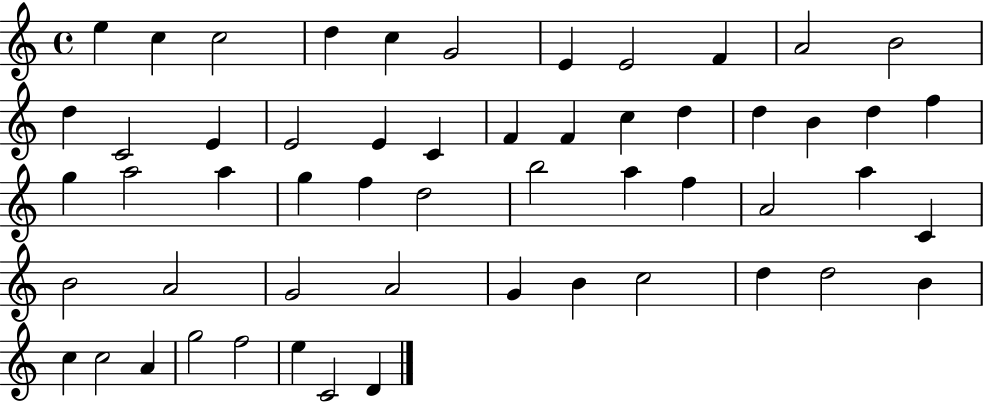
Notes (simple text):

E5/q C5/q C5/h D5/q C5/q G4/h E4/q E4/h F4/q A4/h B4/h D5/q C4/h E4/q E4/h E4/q C4/q F4/q F4/q C5/q D5/q D5/q B4/q D5/q F5/q G5/q A5/h A5/q G5/q F5/q D5/h B5/h A5/q F5/q A4/h A5/q C4/q B4/h A4/h G4/h A4/h G4/q B4/q C5/h D5/q D5/h B4/q C5/q C5/h A4/q G5/h F5/h E5/q C4/h D4/q